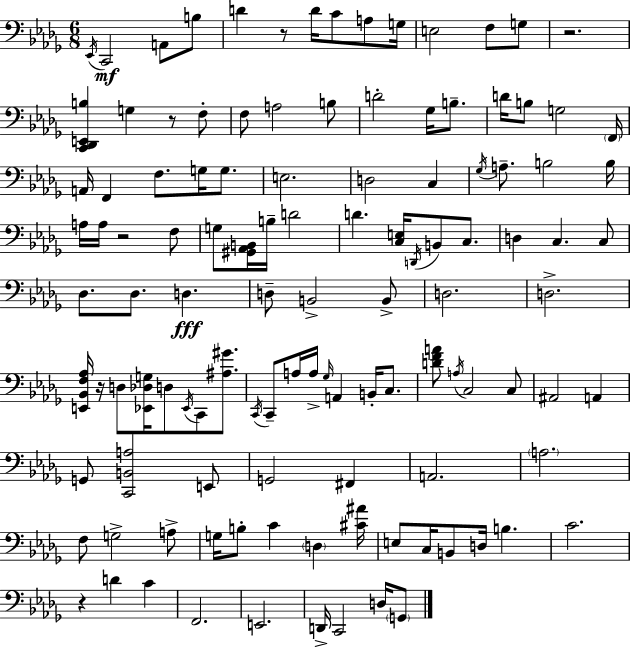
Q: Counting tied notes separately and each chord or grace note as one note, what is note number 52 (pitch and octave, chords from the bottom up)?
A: C3